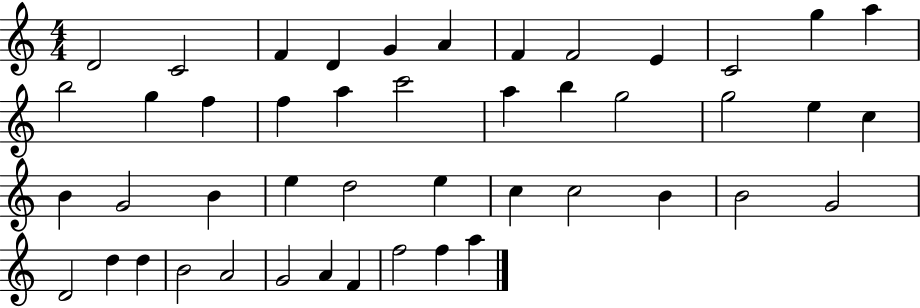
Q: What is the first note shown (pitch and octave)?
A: D4